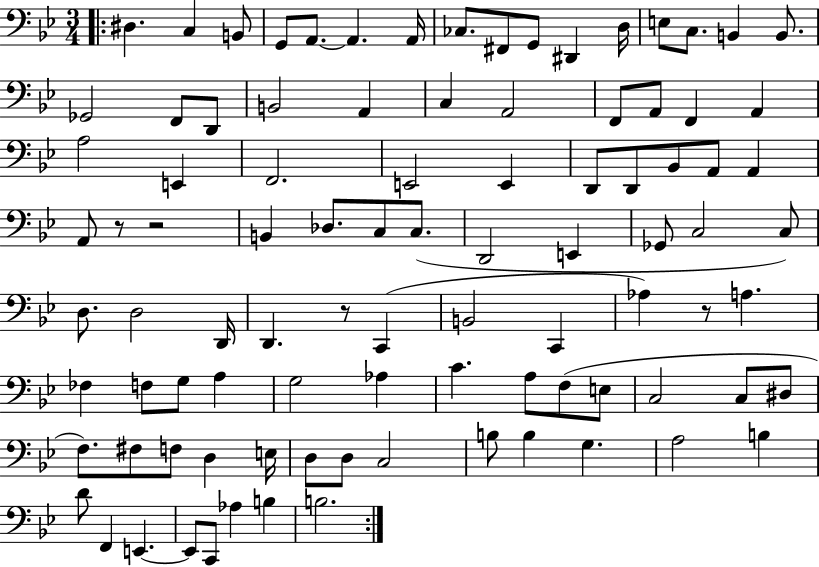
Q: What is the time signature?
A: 3/4